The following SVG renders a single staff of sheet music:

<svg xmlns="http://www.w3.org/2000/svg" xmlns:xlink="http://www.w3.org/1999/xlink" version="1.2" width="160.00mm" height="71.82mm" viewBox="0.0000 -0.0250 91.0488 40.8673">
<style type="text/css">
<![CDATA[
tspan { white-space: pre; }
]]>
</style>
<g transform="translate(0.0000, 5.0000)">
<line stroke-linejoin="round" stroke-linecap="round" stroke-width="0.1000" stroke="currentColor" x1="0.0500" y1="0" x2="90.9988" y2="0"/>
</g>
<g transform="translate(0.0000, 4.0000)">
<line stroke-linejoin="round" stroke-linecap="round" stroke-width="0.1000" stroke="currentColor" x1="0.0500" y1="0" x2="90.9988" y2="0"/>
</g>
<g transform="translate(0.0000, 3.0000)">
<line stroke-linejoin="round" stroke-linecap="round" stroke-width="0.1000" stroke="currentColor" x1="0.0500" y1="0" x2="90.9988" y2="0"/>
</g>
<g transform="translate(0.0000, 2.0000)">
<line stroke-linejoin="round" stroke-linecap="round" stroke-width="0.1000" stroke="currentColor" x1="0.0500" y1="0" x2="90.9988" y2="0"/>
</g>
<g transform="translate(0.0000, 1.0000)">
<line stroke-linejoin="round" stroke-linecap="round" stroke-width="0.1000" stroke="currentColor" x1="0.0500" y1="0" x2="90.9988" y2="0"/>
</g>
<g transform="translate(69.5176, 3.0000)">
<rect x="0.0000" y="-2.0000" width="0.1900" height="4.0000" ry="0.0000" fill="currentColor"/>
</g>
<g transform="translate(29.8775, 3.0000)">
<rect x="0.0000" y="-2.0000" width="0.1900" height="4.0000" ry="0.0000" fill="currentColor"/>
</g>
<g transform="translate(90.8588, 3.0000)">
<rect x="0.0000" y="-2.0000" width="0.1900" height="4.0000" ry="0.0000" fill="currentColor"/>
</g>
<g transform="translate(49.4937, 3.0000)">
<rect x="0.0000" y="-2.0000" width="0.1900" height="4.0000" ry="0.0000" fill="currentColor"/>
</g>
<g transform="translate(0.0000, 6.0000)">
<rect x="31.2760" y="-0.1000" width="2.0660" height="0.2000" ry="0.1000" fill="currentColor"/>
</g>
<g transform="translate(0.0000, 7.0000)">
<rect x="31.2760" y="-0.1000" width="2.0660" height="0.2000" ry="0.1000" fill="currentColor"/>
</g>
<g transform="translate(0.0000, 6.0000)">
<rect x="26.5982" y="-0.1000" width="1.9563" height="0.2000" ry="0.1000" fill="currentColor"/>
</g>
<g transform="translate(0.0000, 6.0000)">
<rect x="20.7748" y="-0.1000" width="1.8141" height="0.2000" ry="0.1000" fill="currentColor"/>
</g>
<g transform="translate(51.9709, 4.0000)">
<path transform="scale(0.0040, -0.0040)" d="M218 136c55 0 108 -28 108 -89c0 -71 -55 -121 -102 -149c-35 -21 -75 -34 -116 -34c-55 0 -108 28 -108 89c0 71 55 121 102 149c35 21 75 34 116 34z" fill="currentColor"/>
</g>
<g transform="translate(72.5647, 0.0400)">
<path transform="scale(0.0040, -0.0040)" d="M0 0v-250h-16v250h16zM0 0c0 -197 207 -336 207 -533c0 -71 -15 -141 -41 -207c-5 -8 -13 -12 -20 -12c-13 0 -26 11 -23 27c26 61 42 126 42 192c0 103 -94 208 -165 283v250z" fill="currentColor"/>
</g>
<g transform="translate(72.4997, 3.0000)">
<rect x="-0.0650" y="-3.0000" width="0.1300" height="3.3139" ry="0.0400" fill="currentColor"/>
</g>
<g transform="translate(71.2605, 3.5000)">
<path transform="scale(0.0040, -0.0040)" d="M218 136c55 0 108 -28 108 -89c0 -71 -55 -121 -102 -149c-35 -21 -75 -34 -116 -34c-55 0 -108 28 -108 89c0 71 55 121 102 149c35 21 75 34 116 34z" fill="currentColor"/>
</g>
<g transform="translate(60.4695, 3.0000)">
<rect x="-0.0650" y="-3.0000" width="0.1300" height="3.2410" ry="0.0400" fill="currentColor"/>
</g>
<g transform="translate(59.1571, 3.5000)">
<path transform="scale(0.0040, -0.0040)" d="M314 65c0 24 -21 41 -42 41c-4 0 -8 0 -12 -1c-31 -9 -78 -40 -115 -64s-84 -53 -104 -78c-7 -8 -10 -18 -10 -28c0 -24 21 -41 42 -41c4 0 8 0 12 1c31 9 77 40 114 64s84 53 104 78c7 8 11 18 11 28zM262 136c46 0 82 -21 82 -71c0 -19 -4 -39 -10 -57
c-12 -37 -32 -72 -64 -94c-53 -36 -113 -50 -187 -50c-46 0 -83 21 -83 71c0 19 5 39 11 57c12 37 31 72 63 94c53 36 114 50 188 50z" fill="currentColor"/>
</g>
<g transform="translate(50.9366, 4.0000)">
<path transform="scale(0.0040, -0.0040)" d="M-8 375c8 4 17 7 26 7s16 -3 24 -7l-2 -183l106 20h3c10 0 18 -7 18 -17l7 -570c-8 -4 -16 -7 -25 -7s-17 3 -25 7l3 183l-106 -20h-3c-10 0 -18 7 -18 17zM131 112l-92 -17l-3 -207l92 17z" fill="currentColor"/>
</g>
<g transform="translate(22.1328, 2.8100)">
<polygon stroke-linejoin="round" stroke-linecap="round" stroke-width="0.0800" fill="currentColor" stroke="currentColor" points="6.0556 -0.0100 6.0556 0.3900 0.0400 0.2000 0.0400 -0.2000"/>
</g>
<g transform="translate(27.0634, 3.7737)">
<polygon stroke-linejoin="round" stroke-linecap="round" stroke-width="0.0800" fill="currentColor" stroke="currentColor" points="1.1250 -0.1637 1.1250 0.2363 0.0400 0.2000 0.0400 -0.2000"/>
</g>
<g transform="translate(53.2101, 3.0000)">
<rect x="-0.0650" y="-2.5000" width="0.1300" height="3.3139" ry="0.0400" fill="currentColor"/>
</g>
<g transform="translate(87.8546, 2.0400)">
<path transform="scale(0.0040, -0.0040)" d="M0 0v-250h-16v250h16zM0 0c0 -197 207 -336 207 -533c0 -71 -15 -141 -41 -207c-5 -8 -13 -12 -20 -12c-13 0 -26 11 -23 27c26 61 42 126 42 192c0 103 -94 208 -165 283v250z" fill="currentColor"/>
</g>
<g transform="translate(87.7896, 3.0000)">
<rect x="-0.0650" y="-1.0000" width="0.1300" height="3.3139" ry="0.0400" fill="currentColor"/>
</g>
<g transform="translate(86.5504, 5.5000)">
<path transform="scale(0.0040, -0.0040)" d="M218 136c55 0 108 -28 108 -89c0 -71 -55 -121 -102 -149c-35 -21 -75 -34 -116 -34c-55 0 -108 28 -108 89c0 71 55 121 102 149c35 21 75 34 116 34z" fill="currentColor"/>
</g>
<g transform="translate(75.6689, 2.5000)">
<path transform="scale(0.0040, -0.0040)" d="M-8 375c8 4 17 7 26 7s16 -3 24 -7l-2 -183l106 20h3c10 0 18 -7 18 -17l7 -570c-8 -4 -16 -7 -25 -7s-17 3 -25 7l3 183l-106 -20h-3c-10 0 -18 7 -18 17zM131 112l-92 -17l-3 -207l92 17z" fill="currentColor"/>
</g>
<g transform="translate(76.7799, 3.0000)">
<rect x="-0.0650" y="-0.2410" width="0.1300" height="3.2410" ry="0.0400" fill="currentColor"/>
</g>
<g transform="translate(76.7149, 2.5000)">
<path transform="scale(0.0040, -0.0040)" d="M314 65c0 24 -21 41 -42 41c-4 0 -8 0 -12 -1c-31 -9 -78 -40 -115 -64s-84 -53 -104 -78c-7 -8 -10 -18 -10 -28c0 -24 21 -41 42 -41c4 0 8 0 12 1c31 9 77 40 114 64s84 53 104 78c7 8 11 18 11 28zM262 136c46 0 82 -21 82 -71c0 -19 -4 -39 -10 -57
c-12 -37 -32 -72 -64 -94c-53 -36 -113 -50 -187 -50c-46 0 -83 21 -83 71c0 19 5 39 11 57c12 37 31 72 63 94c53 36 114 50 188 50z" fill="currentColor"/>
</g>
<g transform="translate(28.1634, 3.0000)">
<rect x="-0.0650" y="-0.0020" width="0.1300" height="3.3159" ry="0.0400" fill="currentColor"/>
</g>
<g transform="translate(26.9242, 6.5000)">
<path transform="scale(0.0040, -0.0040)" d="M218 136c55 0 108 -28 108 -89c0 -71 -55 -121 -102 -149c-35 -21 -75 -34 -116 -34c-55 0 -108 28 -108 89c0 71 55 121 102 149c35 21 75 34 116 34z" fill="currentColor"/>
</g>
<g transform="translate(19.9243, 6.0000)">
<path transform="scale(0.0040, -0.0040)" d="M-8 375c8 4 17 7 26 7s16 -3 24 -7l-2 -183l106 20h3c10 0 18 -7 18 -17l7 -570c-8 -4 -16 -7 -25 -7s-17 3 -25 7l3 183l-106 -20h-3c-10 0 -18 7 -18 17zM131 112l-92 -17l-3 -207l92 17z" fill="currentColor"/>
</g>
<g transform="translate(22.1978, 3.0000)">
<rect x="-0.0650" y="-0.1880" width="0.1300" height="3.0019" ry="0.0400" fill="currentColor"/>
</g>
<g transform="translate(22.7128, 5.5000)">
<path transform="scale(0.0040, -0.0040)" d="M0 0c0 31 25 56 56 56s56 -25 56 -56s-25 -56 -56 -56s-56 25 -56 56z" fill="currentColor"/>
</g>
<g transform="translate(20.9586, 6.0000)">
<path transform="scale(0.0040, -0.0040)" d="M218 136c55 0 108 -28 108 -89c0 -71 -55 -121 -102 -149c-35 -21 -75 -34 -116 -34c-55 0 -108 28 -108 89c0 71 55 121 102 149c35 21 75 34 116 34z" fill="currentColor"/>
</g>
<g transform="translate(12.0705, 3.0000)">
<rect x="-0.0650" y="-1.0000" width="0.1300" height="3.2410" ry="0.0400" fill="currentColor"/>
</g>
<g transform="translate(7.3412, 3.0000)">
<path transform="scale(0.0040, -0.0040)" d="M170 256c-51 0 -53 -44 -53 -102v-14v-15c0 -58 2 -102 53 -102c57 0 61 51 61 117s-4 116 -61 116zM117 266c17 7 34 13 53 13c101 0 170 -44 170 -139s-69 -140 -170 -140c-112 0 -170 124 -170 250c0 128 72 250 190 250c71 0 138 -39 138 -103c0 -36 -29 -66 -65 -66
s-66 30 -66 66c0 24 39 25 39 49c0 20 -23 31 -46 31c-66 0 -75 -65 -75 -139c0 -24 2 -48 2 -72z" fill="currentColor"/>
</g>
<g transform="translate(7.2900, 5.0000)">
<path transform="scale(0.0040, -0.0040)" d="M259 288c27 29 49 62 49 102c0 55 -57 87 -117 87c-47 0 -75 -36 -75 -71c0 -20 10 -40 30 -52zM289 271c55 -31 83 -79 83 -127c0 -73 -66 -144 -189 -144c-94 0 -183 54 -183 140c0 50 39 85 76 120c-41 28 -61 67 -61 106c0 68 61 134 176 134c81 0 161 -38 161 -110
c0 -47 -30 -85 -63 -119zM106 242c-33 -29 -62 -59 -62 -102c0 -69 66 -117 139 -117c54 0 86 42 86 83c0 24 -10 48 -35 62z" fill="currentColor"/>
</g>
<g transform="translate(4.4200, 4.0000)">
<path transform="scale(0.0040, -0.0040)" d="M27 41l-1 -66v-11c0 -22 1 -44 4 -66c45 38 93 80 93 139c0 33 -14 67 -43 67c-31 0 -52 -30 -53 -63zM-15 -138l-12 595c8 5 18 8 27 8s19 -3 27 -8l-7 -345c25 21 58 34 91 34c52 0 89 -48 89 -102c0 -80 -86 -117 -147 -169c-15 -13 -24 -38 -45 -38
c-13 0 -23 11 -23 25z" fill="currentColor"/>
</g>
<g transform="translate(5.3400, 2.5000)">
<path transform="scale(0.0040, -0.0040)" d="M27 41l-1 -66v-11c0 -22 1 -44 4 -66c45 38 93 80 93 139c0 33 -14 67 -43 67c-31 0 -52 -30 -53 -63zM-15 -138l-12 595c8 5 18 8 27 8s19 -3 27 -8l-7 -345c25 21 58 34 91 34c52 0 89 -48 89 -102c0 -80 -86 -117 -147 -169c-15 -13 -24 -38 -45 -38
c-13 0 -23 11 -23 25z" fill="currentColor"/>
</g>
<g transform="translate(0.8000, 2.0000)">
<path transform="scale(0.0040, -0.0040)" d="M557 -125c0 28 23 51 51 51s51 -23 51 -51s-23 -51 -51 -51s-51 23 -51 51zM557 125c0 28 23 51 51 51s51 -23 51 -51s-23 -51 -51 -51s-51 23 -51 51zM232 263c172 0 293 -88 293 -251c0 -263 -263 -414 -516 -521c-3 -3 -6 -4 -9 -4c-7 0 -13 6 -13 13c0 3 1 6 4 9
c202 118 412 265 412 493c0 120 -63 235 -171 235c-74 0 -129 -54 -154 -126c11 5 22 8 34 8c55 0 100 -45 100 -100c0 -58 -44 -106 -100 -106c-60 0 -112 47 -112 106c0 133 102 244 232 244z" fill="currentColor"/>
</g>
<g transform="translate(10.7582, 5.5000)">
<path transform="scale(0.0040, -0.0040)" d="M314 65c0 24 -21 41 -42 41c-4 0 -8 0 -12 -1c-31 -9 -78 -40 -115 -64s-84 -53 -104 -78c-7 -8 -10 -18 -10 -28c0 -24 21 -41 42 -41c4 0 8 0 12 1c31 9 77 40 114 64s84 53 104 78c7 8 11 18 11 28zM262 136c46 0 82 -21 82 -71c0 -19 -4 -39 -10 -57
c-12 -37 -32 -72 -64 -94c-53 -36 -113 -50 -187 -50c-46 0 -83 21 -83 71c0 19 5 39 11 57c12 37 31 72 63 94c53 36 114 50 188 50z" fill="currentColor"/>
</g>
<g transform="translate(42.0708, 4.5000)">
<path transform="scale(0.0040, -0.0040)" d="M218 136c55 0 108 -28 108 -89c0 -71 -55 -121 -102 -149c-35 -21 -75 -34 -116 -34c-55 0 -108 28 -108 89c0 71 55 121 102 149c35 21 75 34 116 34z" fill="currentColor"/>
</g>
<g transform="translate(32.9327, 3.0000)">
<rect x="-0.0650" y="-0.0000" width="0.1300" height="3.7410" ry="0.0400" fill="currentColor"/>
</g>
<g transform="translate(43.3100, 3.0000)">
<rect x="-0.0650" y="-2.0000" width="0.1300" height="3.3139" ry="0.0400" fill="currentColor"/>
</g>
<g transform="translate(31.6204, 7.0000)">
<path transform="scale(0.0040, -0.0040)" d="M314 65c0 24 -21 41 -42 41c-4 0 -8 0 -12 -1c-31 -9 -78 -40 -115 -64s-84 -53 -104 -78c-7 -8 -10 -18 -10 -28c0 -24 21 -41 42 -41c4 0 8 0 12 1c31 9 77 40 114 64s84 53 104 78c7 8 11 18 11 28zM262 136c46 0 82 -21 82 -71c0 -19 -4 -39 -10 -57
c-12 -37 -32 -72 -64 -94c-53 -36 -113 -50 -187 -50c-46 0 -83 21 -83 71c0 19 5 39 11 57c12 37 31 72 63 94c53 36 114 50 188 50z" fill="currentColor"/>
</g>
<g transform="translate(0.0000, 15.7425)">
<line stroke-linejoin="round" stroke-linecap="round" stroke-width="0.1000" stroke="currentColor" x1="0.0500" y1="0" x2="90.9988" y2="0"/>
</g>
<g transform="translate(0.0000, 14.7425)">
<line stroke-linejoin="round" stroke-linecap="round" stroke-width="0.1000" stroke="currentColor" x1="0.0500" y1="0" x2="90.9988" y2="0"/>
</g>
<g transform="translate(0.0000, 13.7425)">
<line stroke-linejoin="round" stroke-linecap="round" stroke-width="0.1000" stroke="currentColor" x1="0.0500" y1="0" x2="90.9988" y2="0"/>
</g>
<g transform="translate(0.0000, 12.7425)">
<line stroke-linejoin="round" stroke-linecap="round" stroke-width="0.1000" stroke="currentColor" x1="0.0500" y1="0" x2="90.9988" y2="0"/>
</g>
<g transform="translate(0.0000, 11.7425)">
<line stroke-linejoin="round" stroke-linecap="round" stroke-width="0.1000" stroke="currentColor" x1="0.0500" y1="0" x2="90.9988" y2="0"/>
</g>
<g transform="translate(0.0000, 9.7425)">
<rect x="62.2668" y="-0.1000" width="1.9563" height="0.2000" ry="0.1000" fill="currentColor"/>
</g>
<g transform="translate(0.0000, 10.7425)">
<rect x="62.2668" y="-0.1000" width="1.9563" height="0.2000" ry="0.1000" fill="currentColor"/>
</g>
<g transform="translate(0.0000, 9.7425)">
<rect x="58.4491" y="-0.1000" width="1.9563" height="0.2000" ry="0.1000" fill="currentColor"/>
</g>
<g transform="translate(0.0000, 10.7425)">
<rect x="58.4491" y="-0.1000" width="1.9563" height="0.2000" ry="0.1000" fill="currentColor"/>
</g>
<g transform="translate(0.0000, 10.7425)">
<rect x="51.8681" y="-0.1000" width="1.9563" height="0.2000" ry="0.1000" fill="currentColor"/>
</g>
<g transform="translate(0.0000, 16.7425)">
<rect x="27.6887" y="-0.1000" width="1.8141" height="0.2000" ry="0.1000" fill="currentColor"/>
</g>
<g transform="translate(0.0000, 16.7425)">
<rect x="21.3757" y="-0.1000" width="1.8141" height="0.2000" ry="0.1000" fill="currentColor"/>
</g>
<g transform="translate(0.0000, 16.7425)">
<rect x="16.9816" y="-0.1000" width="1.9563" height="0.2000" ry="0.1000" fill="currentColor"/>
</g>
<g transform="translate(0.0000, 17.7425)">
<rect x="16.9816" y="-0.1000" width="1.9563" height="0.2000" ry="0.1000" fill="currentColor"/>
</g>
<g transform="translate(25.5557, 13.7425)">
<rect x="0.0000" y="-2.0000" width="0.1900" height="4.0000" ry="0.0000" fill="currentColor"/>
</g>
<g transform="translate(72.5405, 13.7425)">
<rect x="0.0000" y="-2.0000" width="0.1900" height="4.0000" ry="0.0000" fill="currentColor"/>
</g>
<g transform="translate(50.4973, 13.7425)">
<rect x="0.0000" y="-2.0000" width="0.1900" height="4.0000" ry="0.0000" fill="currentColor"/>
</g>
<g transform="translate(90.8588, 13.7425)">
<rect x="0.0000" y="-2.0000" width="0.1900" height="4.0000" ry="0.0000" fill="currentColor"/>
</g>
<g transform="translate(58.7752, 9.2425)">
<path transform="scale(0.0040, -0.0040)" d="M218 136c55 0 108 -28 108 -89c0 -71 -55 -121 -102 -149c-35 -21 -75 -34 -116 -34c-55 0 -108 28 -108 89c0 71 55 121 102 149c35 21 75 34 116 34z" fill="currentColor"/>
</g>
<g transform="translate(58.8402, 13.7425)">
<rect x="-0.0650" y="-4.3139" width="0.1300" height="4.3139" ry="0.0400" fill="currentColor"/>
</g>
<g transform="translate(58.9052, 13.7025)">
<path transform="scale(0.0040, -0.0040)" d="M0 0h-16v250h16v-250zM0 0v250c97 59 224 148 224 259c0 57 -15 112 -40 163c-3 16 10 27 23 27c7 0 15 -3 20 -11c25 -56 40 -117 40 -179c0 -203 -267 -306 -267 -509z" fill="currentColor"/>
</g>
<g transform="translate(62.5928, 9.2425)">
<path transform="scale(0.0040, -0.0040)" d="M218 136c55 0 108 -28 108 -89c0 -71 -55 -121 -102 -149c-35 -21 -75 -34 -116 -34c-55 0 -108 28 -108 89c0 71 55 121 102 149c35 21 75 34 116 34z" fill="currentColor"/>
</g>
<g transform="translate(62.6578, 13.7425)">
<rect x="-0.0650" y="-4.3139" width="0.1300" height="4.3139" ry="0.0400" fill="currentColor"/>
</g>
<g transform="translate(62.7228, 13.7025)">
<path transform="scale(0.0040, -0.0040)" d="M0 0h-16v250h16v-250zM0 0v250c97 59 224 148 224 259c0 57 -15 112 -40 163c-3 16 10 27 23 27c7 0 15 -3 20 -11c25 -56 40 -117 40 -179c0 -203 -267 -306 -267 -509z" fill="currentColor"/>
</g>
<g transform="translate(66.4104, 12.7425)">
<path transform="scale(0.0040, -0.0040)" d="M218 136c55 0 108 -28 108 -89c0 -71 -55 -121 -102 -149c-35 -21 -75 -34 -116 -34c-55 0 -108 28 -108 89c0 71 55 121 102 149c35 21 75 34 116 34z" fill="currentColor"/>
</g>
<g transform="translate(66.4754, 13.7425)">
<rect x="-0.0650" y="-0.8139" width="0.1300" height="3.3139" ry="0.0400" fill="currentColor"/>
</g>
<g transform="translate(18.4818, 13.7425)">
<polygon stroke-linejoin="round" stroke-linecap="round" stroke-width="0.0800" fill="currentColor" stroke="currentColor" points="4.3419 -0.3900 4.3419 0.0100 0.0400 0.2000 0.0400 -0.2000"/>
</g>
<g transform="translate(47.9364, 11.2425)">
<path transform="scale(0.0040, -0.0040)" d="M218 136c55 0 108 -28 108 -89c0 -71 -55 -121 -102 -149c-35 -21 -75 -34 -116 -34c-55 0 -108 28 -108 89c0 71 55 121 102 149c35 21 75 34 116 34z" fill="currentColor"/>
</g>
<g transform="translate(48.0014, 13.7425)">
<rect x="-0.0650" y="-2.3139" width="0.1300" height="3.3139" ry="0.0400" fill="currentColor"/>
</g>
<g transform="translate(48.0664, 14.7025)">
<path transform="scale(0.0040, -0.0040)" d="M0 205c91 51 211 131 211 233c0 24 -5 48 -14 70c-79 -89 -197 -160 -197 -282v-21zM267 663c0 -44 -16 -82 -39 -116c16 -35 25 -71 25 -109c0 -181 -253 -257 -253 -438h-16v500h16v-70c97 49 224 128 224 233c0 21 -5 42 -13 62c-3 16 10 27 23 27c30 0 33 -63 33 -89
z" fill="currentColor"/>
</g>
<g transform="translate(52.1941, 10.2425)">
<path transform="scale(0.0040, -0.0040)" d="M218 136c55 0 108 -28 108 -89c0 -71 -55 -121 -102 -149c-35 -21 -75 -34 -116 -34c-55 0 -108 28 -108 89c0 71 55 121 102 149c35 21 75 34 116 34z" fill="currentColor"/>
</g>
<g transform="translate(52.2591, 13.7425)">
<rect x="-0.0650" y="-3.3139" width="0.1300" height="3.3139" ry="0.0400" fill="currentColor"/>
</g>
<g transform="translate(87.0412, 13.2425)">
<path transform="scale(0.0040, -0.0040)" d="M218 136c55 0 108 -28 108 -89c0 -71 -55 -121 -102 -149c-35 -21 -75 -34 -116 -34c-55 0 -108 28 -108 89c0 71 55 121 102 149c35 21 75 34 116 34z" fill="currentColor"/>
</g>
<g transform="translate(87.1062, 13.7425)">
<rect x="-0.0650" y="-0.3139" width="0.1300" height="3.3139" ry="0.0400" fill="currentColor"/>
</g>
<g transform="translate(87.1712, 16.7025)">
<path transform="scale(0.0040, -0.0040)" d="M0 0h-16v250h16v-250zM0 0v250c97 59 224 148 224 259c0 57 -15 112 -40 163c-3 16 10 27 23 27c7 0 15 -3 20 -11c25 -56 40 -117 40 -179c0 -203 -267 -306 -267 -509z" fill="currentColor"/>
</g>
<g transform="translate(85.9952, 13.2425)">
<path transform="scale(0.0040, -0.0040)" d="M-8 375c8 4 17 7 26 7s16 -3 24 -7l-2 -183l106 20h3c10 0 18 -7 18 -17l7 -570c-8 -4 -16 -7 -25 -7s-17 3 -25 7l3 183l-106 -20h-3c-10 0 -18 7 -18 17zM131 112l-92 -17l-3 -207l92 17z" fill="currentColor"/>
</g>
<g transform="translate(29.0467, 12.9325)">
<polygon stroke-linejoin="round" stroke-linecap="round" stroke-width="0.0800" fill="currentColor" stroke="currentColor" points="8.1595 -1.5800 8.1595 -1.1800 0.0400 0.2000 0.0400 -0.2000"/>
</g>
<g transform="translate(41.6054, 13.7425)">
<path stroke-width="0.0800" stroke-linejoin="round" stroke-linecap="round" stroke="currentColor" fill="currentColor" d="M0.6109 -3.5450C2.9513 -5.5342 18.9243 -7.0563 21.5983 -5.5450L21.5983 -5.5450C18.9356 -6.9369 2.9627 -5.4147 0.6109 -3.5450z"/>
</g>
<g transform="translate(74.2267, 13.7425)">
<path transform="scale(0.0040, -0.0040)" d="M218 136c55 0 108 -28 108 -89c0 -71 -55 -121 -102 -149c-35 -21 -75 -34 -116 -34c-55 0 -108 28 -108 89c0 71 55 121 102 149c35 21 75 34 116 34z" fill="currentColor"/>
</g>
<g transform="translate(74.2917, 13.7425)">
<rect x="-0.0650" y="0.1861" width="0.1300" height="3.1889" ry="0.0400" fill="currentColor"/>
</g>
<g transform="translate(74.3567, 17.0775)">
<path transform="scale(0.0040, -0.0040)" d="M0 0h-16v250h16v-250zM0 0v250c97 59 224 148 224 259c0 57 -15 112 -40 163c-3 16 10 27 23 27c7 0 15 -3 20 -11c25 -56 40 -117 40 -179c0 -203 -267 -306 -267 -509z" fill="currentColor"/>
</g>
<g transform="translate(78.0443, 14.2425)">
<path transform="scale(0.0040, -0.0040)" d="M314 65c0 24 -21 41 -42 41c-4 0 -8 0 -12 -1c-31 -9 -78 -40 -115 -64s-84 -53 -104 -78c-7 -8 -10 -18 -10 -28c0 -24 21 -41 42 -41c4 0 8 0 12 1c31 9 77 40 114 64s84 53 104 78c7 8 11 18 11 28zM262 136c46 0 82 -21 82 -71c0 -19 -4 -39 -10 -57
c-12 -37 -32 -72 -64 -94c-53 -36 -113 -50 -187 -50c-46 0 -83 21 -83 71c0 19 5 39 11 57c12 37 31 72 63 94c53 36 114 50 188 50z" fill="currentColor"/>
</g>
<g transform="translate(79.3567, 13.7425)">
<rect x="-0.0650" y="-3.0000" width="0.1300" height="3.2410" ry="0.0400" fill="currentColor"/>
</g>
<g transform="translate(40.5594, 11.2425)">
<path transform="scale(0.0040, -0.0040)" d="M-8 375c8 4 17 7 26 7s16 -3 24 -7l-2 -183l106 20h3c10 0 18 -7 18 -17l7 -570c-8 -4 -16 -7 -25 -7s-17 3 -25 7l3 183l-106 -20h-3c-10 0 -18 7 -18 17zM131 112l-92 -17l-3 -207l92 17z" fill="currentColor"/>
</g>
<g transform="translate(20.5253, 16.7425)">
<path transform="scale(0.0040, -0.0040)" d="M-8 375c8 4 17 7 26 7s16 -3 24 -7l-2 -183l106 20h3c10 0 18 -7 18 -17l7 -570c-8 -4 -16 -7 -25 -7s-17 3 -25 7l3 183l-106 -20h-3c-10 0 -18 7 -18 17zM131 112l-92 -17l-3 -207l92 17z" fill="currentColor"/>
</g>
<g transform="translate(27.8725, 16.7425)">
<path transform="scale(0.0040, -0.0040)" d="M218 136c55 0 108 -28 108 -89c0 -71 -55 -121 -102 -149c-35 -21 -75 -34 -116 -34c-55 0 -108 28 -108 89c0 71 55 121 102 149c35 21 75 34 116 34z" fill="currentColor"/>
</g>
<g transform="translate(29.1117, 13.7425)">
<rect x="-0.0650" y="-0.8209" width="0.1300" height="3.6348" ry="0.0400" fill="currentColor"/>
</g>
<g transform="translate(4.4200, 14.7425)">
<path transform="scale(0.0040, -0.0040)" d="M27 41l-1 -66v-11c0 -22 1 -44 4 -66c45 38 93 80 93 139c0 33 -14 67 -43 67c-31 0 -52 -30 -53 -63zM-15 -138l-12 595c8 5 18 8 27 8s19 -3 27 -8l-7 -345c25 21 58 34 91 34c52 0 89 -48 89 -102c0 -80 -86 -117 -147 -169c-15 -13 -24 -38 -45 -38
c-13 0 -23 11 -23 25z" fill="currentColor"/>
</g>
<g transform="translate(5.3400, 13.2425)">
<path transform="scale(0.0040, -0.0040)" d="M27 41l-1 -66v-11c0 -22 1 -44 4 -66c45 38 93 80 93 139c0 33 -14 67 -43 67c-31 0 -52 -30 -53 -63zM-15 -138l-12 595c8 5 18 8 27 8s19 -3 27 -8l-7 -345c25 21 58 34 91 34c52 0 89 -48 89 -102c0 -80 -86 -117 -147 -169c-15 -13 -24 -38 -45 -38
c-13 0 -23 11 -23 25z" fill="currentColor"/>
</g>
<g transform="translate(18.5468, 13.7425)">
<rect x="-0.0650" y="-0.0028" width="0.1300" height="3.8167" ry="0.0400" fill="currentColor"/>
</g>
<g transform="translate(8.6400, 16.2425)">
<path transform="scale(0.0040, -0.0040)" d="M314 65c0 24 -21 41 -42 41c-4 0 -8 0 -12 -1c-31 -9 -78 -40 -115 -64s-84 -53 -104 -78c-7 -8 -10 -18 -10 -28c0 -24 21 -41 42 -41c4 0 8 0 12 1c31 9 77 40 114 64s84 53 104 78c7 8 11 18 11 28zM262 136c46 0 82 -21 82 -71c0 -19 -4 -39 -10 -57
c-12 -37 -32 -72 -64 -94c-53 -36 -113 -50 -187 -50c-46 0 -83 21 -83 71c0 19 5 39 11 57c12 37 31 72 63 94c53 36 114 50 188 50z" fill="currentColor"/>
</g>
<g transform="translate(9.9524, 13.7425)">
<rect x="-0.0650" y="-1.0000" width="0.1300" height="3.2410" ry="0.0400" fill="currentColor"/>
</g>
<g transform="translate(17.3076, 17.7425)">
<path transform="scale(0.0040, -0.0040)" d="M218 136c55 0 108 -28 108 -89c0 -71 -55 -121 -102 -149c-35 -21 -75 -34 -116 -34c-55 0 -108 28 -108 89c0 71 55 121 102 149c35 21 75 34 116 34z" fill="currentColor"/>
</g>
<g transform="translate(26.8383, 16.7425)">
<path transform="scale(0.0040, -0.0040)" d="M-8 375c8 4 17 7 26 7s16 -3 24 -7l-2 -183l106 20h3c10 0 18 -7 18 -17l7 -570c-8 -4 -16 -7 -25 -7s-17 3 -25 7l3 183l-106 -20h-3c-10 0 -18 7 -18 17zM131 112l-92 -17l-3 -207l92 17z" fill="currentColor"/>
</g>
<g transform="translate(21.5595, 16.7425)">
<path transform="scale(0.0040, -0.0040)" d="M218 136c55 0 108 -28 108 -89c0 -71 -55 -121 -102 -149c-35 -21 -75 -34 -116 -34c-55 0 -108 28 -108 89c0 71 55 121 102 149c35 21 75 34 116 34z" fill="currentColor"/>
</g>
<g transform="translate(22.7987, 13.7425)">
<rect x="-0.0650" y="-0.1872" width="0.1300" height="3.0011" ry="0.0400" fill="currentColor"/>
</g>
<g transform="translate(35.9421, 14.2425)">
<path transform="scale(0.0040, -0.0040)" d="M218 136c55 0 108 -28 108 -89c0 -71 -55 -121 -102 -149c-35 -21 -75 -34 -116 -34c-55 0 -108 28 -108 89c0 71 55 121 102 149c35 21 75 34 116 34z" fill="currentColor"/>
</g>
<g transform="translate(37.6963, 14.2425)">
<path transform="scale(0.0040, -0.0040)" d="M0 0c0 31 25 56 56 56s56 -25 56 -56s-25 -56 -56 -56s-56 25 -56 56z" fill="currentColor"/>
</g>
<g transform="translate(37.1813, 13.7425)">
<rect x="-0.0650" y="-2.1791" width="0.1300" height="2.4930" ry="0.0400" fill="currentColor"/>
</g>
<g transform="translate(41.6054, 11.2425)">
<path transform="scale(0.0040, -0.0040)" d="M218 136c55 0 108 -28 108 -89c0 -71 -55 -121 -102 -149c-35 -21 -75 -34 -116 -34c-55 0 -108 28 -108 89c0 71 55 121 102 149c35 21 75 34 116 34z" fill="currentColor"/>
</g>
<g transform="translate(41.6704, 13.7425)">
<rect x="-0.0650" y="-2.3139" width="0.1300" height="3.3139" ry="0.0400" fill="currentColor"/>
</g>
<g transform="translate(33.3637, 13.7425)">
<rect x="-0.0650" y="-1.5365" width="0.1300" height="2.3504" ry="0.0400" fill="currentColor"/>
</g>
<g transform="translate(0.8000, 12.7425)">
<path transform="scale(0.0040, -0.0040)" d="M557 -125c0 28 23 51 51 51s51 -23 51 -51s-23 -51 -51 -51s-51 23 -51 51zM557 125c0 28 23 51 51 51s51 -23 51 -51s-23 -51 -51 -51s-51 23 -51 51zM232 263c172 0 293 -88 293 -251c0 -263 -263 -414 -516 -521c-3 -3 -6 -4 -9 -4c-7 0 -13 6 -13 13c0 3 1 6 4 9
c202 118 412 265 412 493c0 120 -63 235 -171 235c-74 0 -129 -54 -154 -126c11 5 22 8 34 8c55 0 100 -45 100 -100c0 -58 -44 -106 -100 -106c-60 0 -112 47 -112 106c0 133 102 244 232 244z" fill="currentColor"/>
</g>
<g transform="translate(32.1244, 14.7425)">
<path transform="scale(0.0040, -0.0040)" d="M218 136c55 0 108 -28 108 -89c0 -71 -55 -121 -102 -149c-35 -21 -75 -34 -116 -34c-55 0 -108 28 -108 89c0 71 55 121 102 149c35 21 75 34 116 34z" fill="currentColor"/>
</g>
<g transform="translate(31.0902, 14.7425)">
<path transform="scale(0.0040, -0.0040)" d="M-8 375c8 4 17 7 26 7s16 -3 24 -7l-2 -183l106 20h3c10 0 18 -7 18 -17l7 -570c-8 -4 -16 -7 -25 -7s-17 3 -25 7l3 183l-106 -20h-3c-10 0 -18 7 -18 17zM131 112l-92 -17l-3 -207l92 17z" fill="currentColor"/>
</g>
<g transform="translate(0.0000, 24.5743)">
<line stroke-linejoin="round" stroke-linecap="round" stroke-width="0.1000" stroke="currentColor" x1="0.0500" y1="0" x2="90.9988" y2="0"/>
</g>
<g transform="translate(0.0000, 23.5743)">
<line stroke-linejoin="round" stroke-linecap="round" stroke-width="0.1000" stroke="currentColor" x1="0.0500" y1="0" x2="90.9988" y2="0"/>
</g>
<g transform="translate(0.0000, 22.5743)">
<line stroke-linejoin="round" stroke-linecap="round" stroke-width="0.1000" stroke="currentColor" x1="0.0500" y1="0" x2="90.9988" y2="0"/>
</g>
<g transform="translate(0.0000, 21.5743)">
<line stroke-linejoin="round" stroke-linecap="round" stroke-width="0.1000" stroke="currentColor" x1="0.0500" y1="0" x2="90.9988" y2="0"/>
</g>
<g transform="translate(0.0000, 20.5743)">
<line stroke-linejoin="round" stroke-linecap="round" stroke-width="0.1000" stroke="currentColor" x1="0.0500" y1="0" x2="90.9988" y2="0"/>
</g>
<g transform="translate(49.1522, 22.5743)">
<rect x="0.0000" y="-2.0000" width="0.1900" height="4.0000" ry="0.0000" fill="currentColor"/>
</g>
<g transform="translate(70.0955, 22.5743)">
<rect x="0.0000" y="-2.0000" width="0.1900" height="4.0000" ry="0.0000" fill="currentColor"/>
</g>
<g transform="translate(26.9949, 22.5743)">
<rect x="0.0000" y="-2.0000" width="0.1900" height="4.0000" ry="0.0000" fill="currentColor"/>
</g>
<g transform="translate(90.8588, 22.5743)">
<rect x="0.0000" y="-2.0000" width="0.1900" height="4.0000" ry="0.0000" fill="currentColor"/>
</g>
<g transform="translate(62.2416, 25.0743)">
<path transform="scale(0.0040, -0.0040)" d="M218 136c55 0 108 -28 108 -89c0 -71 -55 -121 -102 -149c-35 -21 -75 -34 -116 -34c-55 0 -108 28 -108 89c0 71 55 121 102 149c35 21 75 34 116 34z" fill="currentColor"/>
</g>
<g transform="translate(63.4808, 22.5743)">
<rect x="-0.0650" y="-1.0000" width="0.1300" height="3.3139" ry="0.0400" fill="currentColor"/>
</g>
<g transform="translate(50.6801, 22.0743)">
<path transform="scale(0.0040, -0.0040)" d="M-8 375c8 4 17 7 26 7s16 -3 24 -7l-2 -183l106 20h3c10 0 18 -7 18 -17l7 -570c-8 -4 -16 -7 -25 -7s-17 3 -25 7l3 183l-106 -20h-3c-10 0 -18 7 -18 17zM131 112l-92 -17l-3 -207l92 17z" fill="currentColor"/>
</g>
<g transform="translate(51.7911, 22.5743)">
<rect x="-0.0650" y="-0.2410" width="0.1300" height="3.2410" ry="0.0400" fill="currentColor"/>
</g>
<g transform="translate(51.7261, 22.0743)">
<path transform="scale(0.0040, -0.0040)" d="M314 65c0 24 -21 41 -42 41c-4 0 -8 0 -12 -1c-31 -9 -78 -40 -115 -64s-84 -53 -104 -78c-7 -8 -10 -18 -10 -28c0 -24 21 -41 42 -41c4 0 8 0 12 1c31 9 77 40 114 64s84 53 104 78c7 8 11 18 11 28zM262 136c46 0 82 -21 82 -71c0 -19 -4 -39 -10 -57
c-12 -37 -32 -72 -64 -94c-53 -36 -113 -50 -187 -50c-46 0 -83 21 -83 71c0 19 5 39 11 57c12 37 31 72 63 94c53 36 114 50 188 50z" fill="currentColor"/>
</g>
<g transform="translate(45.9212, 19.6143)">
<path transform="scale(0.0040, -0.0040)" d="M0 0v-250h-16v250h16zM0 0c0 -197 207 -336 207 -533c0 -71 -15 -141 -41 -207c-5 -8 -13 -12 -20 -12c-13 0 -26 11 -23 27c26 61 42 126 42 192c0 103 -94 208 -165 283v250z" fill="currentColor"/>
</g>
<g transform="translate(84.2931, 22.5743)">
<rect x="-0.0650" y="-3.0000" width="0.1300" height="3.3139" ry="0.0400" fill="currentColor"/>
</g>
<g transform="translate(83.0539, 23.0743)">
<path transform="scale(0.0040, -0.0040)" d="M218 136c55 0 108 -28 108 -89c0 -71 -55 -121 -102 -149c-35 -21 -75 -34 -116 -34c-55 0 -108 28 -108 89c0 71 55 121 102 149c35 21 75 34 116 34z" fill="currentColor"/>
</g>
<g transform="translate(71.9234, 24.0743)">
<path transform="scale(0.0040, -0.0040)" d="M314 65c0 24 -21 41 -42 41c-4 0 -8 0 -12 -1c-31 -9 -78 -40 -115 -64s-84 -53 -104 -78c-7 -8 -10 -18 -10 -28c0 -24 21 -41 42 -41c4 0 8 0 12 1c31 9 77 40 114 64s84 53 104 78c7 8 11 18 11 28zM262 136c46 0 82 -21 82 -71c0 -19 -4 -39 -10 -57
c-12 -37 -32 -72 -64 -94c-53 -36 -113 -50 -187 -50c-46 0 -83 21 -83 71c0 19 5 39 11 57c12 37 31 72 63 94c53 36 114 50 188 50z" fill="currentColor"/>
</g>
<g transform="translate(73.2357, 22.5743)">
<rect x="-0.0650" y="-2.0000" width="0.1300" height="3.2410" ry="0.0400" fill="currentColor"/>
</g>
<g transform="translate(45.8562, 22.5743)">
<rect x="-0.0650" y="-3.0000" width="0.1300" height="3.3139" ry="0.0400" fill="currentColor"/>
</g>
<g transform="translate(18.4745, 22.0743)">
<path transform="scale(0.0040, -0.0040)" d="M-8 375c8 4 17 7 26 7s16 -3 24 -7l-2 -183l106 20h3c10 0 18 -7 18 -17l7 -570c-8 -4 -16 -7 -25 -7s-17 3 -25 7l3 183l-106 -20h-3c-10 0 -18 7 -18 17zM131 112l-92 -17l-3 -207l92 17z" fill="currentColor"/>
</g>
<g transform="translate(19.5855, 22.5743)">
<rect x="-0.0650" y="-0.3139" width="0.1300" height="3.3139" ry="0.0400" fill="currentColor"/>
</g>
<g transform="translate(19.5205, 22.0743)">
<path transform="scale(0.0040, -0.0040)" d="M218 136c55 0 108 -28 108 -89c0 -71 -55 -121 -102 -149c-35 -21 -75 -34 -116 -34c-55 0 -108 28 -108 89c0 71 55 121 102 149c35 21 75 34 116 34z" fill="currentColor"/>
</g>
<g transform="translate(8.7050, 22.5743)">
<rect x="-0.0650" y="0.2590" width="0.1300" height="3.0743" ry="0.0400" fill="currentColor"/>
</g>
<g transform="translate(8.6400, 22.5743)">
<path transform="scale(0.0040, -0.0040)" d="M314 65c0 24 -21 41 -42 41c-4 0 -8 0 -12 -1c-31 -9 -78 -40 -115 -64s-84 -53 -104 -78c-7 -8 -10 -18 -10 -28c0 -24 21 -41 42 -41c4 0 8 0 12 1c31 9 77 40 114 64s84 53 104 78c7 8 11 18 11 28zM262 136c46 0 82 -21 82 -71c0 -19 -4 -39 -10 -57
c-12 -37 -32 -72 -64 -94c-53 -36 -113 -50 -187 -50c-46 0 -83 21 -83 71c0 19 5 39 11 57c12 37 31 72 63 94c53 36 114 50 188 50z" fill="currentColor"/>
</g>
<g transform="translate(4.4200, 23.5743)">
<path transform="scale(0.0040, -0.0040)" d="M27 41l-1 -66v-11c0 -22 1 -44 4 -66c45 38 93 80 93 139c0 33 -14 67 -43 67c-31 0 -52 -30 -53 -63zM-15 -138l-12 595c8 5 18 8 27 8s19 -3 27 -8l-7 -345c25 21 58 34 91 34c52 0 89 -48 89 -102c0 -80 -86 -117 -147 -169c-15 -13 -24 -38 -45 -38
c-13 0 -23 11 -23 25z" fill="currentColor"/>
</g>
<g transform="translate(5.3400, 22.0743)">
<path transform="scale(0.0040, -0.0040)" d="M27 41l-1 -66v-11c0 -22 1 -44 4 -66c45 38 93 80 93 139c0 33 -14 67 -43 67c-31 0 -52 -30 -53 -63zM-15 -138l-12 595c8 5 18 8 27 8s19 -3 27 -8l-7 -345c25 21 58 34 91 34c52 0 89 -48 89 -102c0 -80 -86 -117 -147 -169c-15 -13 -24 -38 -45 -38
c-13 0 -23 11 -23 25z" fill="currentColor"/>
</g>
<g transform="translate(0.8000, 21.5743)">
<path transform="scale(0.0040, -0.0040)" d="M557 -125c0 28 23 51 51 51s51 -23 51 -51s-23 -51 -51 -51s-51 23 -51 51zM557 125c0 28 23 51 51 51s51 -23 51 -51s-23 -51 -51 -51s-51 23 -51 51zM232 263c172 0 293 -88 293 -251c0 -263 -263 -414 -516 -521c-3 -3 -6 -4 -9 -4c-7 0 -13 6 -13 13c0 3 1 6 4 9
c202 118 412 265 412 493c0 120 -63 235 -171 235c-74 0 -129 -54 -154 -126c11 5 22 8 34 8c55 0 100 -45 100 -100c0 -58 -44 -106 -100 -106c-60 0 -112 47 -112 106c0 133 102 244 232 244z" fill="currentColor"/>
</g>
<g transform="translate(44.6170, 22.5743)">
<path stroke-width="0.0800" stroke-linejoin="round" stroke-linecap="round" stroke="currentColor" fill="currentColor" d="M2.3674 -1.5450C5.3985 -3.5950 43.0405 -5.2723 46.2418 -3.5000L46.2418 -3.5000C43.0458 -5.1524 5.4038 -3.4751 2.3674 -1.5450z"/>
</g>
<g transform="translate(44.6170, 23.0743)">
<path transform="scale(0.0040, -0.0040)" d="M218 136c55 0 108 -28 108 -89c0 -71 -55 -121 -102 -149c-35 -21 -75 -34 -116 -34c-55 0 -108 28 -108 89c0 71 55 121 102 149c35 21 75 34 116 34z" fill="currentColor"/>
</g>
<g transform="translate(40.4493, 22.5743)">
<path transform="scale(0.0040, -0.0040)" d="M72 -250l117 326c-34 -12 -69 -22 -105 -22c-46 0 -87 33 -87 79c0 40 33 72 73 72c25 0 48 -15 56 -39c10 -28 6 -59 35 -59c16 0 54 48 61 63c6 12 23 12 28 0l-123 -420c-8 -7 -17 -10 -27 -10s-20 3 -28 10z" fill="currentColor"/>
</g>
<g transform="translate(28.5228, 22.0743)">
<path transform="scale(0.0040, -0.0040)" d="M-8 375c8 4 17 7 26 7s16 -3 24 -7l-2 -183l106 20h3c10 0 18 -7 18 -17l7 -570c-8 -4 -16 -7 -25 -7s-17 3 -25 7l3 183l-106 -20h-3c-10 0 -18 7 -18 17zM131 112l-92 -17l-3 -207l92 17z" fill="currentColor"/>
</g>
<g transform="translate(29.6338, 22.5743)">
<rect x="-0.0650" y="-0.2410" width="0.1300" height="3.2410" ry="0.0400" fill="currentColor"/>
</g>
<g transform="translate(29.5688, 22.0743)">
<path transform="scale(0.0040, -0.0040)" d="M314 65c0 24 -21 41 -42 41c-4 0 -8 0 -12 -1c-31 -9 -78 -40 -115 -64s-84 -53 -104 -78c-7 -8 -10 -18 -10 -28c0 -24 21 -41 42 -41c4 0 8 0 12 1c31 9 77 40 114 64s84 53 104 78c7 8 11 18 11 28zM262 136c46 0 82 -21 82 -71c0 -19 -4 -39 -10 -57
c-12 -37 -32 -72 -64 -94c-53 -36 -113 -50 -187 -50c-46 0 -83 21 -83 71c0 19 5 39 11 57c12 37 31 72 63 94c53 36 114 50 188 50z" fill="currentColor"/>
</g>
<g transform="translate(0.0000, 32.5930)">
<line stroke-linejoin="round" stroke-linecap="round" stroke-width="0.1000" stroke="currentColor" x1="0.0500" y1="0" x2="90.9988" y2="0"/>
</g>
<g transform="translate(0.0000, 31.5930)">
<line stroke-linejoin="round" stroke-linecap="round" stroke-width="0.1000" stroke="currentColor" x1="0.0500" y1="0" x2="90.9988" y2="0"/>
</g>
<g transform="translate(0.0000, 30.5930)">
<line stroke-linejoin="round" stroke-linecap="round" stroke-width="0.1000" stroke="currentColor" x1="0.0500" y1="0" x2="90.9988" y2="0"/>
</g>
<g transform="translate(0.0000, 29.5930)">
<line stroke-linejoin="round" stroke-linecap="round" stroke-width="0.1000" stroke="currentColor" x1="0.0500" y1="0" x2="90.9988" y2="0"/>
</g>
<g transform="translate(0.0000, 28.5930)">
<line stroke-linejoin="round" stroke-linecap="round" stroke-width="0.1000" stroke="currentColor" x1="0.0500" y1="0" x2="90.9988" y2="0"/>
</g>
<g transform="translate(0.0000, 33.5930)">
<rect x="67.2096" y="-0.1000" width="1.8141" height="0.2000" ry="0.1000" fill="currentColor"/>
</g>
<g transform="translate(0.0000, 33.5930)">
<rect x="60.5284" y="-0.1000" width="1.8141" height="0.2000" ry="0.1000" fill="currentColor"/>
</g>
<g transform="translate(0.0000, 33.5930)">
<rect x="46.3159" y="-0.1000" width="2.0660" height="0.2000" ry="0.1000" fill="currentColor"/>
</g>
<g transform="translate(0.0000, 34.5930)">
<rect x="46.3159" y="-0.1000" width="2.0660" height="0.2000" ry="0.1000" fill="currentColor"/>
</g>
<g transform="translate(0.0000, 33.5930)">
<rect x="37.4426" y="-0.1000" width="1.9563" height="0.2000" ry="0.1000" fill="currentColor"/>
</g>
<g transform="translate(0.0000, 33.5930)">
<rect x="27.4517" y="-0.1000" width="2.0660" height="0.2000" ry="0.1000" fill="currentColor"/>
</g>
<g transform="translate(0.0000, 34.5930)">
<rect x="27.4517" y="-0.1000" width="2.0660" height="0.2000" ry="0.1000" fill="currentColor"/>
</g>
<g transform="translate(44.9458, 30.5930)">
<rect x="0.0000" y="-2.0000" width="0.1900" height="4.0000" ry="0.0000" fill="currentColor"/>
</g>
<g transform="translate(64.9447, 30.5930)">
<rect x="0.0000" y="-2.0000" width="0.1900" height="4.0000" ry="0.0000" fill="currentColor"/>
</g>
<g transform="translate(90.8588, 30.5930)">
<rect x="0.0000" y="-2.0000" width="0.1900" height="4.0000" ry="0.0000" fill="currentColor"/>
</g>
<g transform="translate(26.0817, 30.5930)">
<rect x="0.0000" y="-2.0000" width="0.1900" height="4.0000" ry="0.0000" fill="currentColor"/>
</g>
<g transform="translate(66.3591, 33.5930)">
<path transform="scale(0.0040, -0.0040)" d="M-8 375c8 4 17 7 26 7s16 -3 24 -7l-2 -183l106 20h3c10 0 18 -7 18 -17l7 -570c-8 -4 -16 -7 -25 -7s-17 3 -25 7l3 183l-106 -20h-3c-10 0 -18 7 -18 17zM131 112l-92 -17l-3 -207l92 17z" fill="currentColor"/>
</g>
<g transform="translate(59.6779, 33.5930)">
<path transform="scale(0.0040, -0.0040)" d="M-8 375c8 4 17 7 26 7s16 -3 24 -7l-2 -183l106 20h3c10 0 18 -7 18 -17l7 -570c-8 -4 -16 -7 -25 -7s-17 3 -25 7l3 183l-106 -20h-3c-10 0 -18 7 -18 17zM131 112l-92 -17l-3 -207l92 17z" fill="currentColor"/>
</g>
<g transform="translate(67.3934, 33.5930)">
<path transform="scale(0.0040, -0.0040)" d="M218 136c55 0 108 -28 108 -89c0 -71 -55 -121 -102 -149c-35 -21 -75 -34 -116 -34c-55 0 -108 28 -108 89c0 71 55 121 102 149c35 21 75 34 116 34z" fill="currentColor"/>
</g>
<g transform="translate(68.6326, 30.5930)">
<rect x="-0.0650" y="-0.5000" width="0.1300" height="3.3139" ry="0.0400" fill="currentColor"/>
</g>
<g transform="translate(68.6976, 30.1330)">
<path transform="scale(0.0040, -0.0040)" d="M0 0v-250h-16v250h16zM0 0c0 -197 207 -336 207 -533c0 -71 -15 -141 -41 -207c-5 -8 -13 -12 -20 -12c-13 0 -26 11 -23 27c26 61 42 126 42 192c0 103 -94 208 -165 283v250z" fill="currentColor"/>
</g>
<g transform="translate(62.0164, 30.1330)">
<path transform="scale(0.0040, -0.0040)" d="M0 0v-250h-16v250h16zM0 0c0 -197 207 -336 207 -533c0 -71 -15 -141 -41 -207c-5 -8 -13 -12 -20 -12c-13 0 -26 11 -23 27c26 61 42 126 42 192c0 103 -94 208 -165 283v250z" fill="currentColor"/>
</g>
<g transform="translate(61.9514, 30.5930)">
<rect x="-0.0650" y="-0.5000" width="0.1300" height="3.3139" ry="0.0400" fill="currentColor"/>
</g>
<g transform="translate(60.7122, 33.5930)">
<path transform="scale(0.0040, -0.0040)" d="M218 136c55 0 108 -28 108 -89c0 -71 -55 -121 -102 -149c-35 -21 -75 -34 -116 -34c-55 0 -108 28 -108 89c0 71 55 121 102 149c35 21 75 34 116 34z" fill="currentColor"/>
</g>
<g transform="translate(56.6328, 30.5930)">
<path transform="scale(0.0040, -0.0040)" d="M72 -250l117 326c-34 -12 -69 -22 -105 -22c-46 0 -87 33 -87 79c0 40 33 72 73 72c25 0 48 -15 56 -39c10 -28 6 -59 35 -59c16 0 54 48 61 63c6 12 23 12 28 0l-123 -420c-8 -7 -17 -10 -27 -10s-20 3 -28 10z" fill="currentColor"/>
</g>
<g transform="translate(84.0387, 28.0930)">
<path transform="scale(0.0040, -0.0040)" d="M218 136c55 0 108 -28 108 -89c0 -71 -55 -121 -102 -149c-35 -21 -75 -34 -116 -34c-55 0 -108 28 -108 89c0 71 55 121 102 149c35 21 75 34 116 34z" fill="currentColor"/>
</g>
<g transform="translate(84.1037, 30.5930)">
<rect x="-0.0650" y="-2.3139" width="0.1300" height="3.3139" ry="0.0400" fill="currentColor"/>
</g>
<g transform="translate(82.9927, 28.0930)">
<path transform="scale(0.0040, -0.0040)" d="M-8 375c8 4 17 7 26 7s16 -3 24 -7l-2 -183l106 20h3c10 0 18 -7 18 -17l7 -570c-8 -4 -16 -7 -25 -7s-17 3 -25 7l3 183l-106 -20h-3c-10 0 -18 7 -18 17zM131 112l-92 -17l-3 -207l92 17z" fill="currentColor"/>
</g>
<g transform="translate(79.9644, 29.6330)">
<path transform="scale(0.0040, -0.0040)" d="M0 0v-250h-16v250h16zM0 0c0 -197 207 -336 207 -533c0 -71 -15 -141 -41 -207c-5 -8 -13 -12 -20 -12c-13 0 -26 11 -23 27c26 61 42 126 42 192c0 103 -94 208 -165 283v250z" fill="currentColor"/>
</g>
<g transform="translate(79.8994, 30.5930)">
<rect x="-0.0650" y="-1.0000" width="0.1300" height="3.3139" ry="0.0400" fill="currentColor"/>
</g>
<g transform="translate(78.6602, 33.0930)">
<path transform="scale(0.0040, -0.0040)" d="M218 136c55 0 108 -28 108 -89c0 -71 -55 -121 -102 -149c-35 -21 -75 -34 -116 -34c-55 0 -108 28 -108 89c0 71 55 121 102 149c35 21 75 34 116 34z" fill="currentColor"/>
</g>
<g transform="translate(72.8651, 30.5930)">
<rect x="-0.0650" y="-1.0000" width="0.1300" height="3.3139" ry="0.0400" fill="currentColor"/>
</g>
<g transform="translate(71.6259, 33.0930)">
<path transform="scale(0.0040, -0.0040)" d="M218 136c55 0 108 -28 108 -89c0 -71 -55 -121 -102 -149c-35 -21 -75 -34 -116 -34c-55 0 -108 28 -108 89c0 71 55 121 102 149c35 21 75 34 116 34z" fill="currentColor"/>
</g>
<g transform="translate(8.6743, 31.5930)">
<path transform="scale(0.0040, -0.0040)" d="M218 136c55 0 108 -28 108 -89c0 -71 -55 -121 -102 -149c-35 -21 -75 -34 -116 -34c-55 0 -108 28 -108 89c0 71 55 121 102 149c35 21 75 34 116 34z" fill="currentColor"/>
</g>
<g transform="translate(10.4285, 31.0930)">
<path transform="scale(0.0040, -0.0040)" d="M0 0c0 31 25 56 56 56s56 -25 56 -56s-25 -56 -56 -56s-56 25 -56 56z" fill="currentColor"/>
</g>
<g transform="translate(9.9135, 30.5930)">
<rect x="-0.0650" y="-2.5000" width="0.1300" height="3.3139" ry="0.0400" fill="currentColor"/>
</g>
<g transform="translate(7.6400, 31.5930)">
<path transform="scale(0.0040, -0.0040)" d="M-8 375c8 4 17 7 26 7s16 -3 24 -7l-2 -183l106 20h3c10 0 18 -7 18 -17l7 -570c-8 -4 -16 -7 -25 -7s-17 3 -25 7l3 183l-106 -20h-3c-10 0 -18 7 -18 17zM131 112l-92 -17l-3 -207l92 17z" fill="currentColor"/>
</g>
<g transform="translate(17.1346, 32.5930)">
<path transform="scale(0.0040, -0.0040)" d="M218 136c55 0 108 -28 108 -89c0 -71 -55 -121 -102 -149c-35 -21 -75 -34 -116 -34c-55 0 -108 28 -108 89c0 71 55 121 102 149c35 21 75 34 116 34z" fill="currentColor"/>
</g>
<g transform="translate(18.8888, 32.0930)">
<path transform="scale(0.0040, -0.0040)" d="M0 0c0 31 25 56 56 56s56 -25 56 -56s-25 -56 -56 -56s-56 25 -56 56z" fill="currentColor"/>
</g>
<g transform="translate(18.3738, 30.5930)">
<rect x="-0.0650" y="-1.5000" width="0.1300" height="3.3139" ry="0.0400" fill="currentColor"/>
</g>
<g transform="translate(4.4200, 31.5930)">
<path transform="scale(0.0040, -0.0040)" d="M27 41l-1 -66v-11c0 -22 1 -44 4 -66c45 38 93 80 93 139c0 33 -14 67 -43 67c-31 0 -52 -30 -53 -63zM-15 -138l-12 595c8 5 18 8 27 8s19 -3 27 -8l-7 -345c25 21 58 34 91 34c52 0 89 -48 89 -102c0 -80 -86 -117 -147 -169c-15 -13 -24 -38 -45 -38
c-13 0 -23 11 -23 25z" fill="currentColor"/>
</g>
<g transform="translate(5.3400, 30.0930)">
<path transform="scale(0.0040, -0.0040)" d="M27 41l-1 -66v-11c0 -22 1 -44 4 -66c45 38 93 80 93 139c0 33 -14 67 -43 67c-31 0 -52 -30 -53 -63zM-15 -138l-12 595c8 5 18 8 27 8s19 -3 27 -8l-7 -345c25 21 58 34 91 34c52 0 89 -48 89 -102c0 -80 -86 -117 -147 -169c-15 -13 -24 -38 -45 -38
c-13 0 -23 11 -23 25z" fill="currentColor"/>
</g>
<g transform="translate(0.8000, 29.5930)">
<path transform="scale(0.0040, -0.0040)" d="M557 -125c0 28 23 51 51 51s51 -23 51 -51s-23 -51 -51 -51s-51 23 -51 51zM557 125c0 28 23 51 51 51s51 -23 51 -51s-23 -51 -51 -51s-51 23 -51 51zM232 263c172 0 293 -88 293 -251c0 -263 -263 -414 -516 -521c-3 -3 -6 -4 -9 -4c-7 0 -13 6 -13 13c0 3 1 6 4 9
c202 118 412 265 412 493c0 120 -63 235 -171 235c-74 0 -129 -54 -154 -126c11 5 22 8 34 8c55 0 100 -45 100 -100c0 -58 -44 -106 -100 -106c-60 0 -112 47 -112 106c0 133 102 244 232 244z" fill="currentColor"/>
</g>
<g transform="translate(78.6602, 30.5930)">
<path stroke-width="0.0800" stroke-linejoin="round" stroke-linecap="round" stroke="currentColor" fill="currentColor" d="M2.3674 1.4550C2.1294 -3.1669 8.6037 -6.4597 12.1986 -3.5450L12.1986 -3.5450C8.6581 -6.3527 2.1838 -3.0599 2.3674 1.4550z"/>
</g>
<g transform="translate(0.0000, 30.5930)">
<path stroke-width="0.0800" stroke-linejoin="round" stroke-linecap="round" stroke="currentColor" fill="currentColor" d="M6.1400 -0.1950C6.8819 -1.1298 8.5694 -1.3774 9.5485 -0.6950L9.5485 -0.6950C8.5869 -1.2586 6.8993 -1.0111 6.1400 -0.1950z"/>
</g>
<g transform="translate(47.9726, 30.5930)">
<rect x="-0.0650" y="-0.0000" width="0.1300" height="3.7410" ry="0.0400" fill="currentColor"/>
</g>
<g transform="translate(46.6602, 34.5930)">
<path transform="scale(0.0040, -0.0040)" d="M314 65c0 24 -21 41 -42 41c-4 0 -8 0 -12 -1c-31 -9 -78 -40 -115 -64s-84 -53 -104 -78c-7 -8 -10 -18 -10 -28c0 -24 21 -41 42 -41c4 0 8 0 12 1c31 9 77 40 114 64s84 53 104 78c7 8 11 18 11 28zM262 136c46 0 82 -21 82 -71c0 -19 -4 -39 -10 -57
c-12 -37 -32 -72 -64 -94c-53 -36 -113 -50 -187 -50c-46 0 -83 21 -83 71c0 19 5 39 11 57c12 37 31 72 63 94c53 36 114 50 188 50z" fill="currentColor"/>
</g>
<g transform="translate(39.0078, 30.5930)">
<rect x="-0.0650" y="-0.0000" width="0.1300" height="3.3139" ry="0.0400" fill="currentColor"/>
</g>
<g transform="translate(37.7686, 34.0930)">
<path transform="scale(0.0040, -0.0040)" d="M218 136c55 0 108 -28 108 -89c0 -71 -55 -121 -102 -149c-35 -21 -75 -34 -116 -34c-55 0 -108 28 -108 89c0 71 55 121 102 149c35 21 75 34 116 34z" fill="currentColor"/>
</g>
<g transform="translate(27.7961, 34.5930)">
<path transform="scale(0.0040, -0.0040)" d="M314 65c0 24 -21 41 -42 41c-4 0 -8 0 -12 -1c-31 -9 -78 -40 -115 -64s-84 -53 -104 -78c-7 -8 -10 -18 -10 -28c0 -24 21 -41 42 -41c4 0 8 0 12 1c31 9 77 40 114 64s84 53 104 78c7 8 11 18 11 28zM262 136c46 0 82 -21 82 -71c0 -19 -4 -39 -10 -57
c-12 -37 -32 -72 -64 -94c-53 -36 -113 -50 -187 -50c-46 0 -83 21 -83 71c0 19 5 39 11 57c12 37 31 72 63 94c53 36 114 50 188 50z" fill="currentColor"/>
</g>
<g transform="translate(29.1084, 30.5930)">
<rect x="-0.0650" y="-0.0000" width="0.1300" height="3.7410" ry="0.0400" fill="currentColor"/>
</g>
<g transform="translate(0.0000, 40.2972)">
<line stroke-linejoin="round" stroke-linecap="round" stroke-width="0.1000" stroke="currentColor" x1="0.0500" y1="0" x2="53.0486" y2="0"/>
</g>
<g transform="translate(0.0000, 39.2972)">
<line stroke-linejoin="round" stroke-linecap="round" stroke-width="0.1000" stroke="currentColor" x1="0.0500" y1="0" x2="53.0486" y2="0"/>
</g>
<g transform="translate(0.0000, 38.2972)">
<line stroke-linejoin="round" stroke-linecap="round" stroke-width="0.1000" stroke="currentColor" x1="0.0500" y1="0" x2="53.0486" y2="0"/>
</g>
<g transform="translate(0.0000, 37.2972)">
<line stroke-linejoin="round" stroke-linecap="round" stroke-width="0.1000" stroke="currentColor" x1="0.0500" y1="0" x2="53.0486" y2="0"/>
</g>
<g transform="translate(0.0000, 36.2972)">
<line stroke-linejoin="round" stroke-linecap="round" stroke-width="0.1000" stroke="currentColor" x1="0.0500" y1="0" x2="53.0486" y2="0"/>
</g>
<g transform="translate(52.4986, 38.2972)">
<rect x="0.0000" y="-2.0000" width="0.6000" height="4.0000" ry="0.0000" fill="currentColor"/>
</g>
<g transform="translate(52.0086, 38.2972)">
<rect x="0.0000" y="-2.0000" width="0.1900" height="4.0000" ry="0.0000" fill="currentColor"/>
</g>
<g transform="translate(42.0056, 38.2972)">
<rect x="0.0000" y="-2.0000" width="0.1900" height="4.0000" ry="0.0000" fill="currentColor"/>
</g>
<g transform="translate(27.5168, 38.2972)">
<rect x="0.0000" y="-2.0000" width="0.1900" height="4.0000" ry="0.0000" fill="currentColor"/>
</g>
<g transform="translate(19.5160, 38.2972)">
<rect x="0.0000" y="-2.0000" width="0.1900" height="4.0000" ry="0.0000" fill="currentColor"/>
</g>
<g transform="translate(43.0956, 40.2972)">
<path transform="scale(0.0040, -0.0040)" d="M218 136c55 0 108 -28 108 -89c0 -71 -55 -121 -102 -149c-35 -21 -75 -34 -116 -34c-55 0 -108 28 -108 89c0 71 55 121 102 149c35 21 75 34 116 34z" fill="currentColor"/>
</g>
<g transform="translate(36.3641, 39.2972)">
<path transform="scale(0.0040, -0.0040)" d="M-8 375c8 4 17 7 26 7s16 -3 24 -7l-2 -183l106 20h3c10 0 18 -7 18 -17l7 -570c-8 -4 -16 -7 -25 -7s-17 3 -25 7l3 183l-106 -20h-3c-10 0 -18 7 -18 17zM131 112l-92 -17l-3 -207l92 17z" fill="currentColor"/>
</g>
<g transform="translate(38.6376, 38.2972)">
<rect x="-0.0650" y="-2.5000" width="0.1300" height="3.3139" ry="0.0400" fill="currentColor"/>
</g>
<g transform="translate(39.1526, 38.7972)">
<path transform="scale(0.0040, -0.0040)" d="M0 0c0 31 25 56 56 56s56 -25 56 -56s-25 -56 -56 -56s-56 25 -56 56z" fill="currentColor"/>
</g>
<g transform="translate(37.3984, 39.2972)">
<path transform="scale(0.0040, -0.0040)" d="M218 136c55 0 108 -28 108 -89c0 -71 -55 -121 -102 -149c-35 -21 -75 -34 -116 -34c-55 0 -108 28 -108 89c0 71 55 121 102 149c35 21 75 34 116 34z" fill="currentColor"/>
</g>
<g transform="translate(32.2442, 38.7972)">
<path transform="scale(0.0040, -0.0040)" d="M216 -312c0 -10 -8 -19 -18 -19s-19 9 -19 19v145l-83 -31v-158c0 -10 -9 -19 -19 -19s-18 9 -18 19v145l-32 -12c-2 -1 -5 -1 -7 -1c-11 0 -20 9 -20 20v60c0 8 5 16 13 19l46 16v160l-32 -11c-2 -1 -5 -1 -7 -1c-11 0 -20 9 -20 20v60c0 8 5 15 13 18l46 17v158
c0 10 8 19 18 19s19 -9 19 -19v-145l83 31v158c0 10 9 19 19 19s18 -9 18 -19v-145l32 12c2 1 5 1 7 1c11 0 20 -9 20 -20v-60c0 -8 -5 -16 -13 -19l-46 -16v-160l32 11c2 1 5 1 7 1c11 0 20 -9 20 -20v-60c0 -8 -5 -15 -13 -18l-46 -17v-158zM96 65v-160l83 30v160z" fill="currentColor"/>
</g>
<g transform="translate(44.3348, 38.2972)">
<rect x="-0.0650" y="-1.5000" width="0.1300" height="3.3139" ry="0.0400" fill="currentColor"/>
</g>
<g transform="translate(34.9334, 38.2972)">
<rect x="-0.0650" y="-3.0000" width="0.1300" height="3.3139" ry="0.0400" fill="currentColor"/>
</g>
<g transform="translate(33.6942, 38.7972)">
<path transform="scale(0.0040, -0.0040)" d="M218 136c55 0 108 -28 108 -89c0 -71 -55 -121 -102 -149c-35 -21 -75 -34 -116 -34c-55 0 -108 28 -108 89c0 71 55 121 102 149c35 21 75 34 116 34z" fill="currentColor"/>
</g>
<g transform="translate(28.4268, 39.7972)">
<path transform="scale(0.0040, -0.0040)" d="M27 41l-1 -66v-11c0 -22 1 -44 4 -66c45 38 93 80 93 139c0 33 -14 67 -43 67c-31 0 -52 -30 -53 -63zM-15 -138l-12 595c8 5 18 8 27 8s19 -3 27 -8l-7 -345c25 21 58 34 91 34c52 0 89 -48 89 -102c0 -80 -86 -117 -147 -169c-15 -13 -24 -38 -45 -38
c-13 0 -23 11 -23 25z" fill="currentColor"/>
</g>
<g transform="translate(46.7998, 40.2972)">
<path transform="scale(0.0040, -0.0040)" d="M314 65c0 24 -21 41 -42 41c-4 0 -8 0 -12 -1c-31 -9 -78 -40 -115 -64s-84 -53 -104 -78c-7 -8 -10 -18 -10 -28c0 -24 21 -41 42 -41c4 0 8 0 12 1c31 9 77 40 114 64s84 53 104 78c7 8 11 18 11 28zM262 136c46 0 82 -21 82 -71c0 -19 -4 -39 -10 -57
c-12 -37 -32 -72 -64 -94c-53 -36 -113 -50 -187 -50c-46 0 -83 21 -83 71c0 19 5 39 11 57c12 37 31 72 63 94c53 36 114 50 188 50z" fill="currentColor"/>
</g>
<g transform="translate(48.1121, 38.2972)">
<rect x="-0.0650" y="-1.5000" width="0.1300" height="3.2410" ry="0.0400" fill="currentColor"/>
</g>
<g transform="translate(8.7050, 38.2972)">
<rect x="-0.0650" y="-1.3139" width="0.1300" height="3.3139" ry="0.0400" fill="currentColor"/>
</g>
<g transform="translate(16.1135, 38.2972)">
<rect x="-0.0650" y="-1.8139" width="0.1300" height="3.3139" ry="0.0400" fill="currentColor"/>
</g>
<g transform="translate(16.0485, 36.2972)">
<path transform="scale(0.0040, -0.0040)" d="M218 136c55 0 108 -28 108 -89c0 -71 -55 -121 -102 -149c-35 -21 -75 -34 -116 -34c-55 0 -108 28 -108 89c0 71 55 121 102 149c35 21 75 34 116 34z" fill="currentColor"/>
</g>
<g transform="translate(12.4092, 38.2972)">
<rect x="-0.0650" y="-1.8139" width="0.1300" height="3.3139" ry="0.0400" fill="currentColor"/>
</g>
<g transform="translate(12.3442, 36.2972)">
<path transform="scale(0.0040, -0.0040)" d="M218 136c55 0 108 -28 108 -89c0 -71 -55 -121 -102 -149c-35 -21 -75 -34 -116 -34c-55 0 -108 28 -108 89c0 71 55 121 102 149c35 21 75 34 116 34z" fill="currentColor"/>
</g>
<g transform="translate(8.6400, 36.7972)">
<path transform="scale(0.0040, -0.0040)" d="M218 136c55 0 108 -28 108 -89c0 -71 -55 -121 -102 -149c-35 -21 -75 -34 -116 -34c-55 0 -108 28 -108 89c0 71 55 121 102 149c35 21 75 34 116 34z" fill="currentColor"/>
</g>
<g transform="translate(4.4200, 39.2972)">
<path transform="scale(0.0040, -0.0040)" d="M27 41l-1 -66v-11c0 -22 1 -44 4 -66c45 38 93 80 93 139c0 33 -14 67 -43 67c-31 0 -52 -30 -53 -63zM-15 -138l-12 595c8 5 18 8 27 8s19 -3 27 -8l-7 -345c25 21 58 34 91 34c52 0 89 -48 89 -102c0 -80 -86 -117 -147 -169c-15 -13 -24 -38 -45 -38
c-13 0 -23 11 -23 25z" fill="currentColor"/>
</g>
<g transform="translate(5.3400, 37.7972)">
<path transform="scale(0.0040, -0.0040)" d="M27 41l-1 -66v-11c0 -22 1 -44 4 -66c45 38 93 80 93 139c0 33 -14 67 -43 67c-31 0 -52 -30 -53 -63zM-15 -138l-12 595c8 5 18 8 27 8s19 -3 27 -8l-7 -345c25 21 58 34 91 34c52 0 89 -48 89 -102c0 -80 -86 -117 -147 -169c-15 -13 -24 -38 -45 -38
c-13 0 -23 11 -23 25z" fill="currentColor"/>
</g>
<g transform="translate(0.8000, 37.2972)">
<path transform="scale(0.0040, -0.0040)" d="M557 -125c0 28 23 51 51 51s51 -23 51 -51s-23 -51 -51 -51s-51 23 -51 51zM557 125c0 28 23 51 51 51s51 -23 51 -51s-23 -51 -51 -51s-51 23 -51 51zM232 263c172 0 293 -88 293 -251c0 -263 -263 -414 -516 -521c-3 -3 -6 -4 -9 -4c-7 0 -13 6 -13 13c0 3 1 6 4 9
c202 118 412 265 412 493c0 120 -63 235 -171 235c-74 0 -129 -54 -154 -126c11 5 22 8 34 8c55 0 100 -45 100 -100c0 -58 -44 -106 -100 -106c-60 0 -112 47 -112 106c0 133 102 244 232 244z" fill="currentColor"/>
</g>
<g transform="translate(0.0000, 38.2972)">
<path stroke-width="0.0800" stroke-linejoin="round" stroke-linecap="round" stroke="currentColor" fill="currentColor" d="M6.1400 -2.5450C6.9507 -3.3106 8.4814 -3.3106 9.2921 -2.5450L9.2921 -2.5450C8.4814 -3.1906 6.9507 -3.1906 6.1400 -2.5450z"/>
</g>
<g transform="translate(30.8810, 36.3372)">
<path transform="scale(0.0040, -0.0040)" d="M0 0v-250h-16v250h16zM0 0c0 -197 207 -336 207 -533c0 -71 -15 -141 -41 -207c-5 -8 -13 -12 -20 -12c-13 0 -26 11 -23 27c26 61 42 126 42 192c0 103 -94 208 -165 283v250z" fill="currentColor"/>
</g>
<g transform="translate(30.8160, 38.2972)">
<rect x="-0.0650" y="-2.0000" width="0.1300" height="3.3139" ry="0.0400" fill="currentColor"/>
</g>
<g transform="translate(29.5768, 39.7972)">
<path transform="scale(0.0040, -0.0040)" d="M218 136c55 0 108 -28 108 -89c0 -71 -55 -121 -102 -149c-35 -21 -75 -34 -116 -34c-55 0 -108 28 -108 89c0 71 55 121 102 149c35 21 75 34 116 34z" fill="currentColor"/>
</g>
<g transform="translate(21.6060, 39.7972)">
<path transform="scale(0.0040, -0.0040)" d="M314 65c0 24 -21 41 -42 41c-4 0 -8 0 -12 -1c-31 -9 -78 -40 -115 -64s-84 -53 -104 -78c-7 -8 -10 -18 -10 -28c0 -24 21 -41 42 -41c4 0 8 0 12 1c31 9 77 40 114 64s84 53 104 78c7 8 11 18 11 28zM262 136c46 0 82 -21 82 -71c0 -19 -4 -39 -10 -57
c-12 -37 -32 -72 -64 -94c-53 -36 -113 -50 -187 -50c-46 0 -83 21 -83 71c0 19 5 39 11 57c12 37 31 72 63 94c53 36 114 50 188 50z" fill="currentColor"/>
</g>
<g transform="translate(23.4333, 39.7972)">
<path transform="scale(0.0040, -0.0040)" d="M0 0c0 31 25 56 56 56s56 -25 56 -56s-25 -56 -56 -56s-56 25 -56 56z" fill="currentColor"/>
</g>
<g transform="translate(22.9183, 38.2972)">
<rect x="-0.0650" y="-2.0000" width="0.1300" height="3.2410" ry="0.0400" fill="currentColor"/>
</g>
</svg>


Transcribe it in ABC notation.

X:1
T:
M:6/8
L:1/8
K:Bb clef=bass
F,,4 =E,,3/2 D,,/2 | C,,4 A,,2 | =B,,2 C,4 | C, =E,4 F,, |
F,,4 C,, =E,, | =E,, =B,, C,3/2 (=B,2 =B,/2 | D2 F F) F,2 | D, C,4 =E, |
D,4 =E,2 | =E,4 z (C, | =E,4 F,,2 | A,,4 C,2 |
=B,,3) G,,3 | C,,4 D,,2 | C,,4 z =E,, | =E,, F,,2 (F,, =B,2 |
G,2) A,2 A,2 | A,,6 | _A,, ^C,2 =B,,3 | G,,2 G,,4 |]